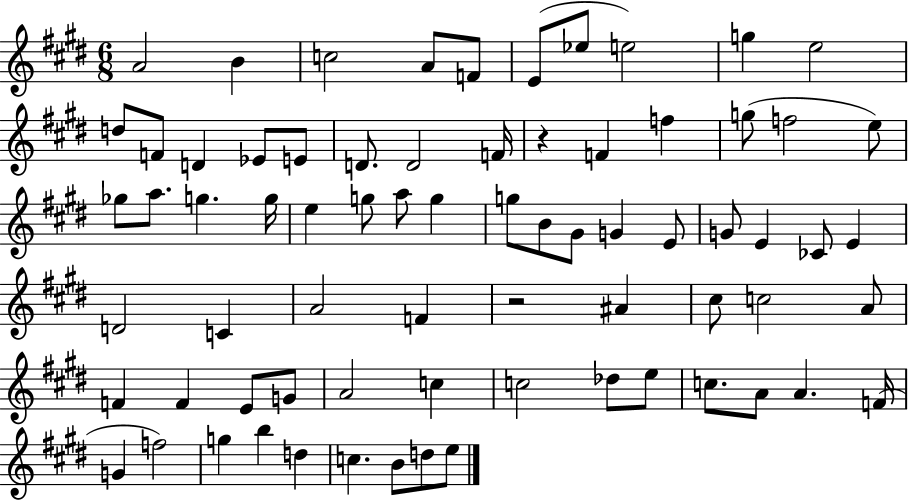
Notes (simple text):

A4/h B4/q C5/h A4/e F4/e E4/e Eb5/e E5/h G5/q E5/h D5/e F4/e D4/q Eb4/e E4/e D4/e. D4/h F4/s R/q F4/q F5/q G5/e F5/h E5/e Gb5/e A5/e. G5/q. G5/s E5/q G5/e A5/e G5/q G5/e B4/e G#4/e G4/q E4/e G4/e E4/q Cb4/e E4/q D4/h C4/q A4/h F4/q R/h A#4/q C#5/e C5/h A4/e F4/q F4/q E4/e G4/e A4/h C5/q C5/h Db5/e E5/e C5/e. A4/e A4/q. F4/s G4/q F5/h G5/q B5/q D5/q C5/q. B4/e D5/e E5/e